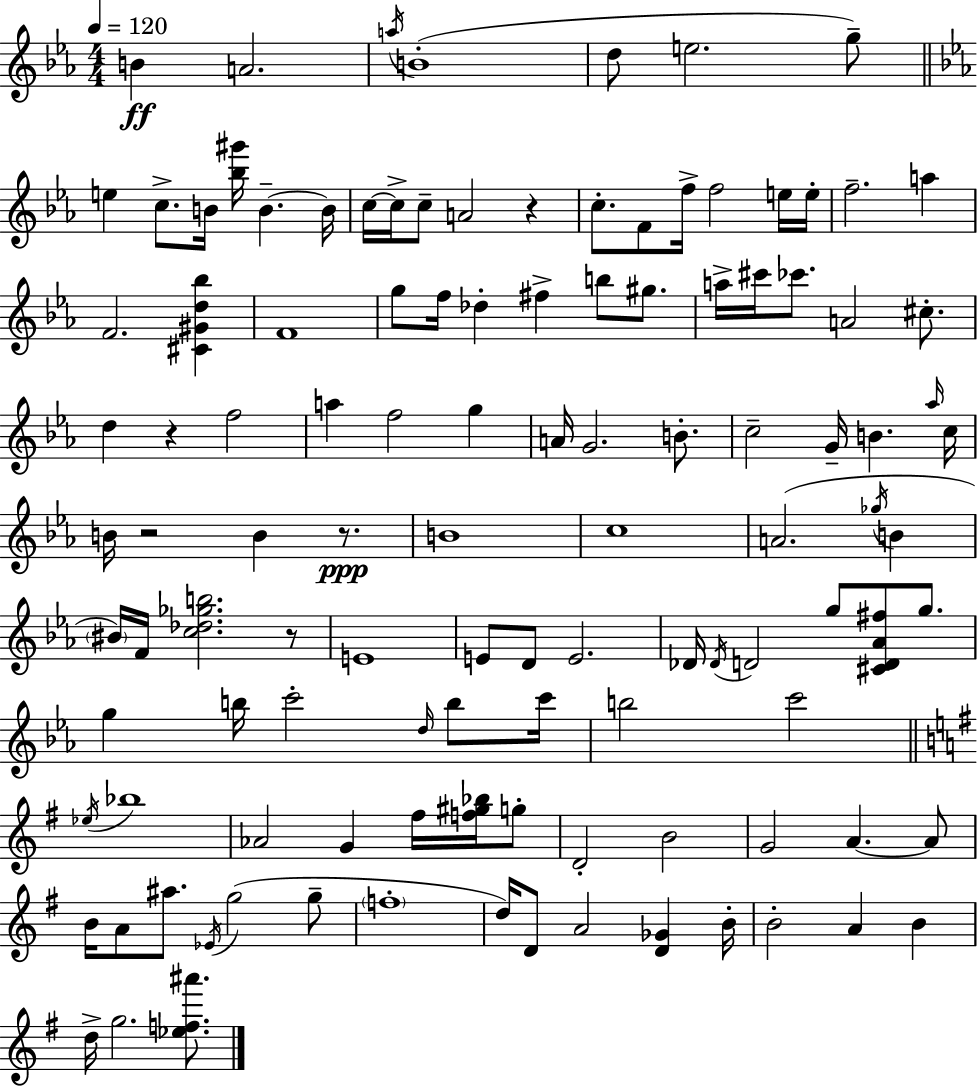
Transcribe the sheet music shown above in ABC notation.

X:1
T:
M:4/4
L:1/8
Q:1/4=120
K:Eb
!ff!=B2 =A6 | {/=a/2} (.=B8 | d =e6 !tenuto!g) ||
K:Cm
=e2 !accent!c3/2 =B/2 [_b^g']/2 !tenuto!=B3- =B/2 | c/2- !accent!c/2 !tenuto!c =A4 z2 | .c3/2 F !accent!f/2 f4 =e/2 .=e/2 | !tenuto!f6 =a2 |
F6 [^C^Gdb]2 | F8 | g f/2 ._d2 !accent!^f2 =b ^g3/2 | !accent!=a/2 ^c'/2 _c'3/2 =A4 .^c3/2 |
d2 z2 f4 | =a2 f4 g2 | =A/2 G6 .=B3/2 | !tenuto!c4 !tenuto!G/2 =B3 {a/2} c/2 |
=B/2 z4 =B2 !ppp!z3/2 | =B8 | c8 | (=A6 {/_g/2} =B2 |
^B/2) F/2 [c_d_g=b]6 z | =E8 | =E D =E6 | _D/2 {/_D/2} =D4 g [^C=DA^f] g3/2 |
g2 =b/2 .c'4 {d/2} =b c'/2 | =b4 c'4 ||
K:G
{/_e/2} _b8 | _A4 G2 f/2 [=f^g_b]/2 .=g | .D4 B4 | G4 A3- A |
B/2 A ^a3/2 {/_E/2} (g4 !tenuto!g | .=f8 | d/2) D A4 [D_G]2 .B/2 | .B4 A2 B2 |
!accent!d/2 g6 [_e=f^a']3/2 |]